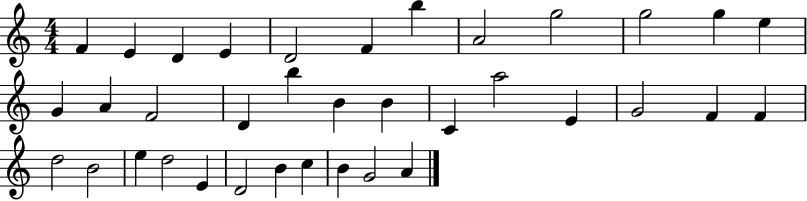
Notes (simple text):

F4/q E4/q D4/q E4/q D4/h F4/q B5/q A4/h G5/h G5/h G5/q E5/q G4/q A4/q F4/h D4/q B5/q B4/q B4/q C4/q A5/h E4/q G4/h F4/q F4/q D5/h B4/h E5/q D5/h E4/q D4/h B4/q C5/q B4/q G4/h A4/q